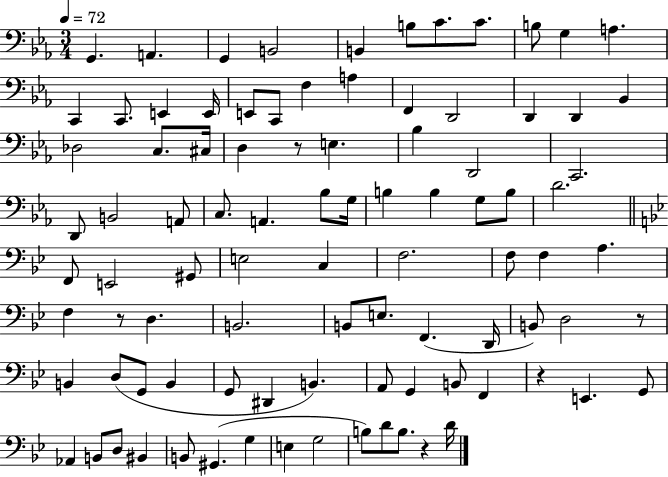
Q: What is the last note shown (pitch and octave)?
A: D4